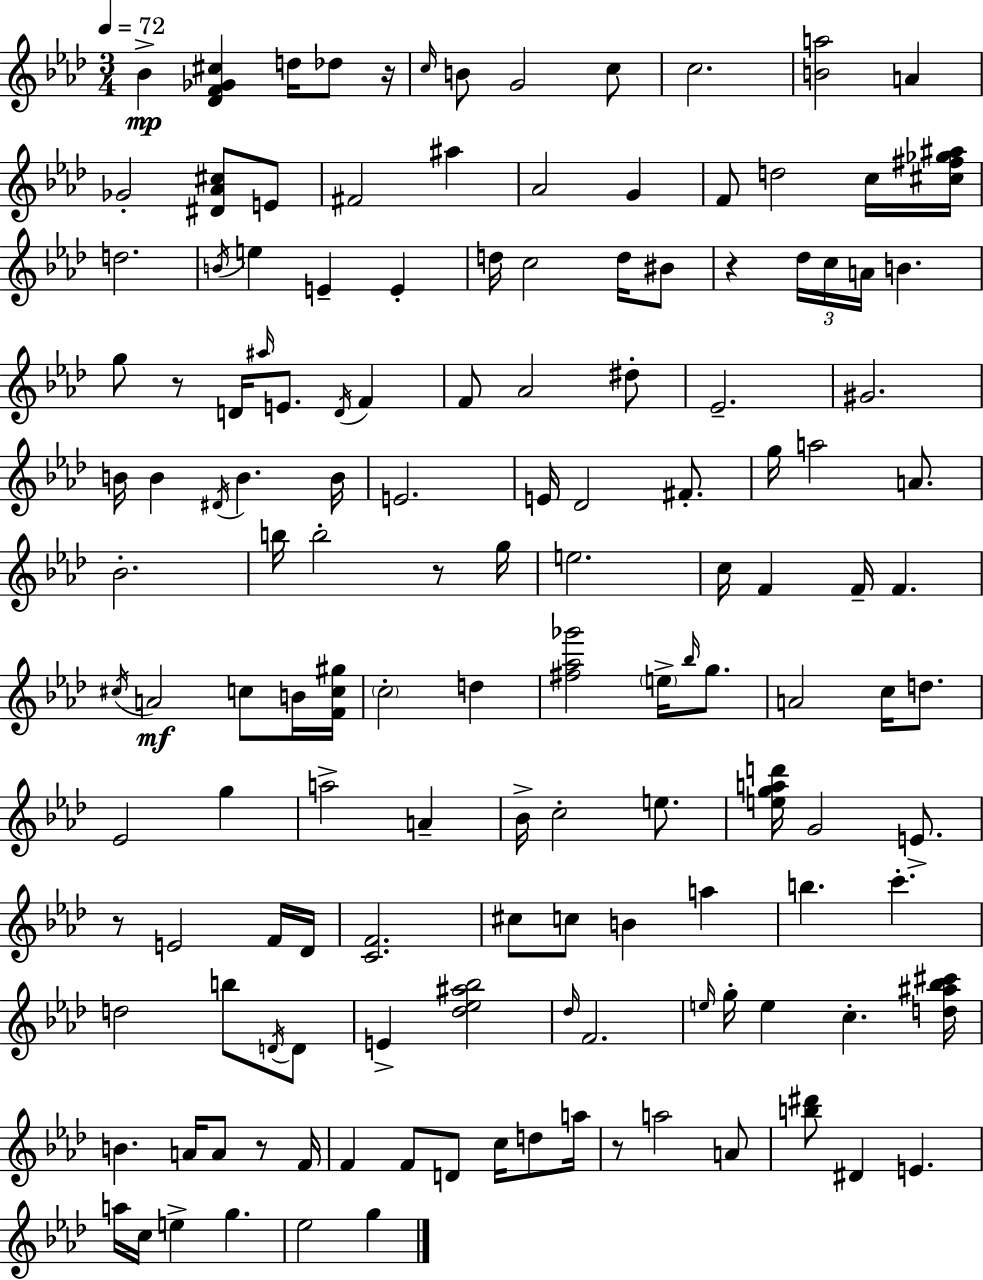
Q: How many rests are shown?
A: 7